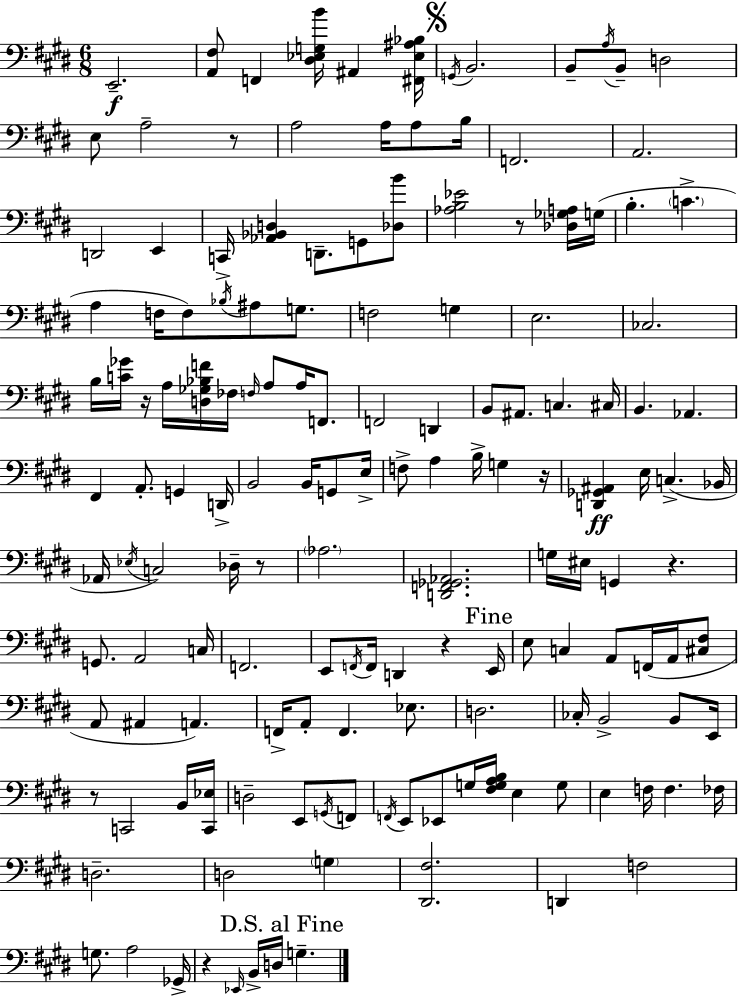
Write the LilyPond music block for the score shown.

{
  \clef bass
  \numericTimeSignature
  \time 6/8
  \key e \major
  e,2.--\f | <a, fis>8 f,4 <dis ees g b'>16 ais,4 <fis, ees ais bes>16 | \mark \markup { \musicglyph "scripts.segno" } \acciaccatura { g,16 } b,2. | b,8-- \acciaccatura { a16 } b,8-- d2 | \break e8 a2-- r8 | a2 a16 a8 b16 | f,2. | a,2. | \break d,2 e,4 | c,16-> <aes, bes, d>4 d,8.-- g,8 <des b'>8 | <aes b ees'>2 r8 <des ges a>16 g16( | b4.-. \parenthesize c'4.-> | \break a4 f16 f8) \acciaccatura { bes16 } ais8 g8. | f2 g4 | e2. | ces2. | \break b16 <c' ges'>16 r16 a16 <d ges bes f'>16 fes16 \grace { f16 } a8 a16 f,8. | f,2 d,4 | b,8 ais,8. c4. cis16 | b,4. aes,4. | \break fis,4 a,8.-. g,4 d,16-> | b,2 b,16 g,8 e16-> | f8-> a4 b16-> g4 r16 | <d, ges, ais,>4\ff e16 c4.->( bes,16 | \break aes,16 \acciaccatura { ees16 }) c2 des16-- r8 | \parenthesize aes2. | <d, f, ges, aes,>2. | g16 eis16 g,4 r4. | \break g,8. a,2 c16 | f,2. | e,8 \acciaccatura { f,16 } f,16 d,4 r4 e,16 | \once \override Score.RehearsalMark.break-visibility = #begin-of-line-invisible \once \override Score.RehearsalMark.self-alignment-X = #RIGHT \mark "Fine" e8 c4 a,8 f,16( a,16 <cis fis>8 | \break a,8 ais,4 a,4.) | f,16-> a,8-. f,4. ees8. | d2. | ces16-. b,2-> b,8 e,16 | \break r8 c,2 b,16 <c, ees>16 | d2-- e,8 \acciaccatura { g,16 } f,8 | \acciaccatura { f,16 } e,8 ees,8 g16 <fis g a b>16 e4 g8 | e4 f16 f4. fes16 | \break d2.-- | d2 \parenthesize g4 | <dis, fis>2. | d,4 f2 | \break g8. a2 ges,16-> | r4 \grace { ees,16 } b,16-> d16 g4.-- | \once \override Score.RehearsalMark.break-visibility = #begin-of-line-invisible \once \override Score.RehearsalMark.self-alignment-X = #RIGHT \mark "D.S. al Fine" \bar "|."
}